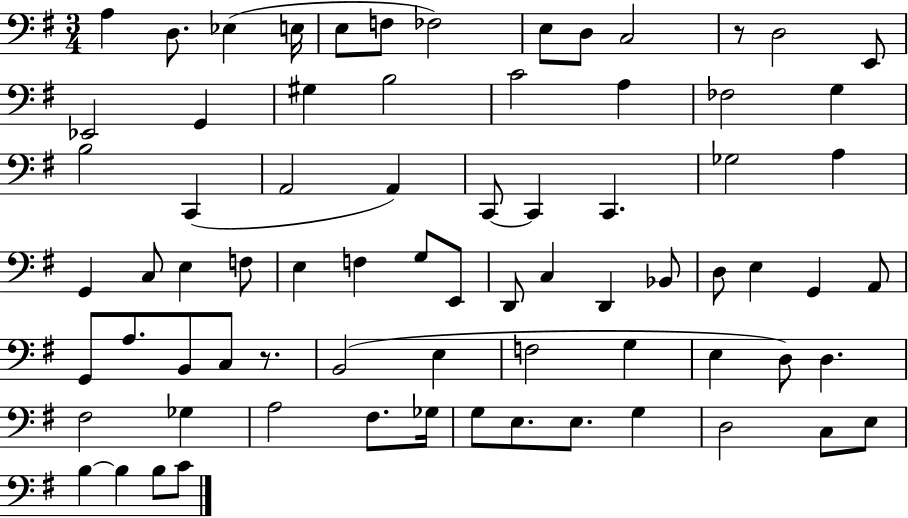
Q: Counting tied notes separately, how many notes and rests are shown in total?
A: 74